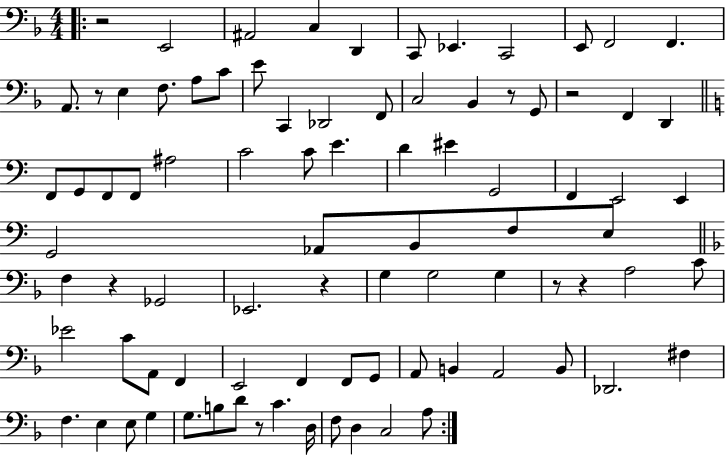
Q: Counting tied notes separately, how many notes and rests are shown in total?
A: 87